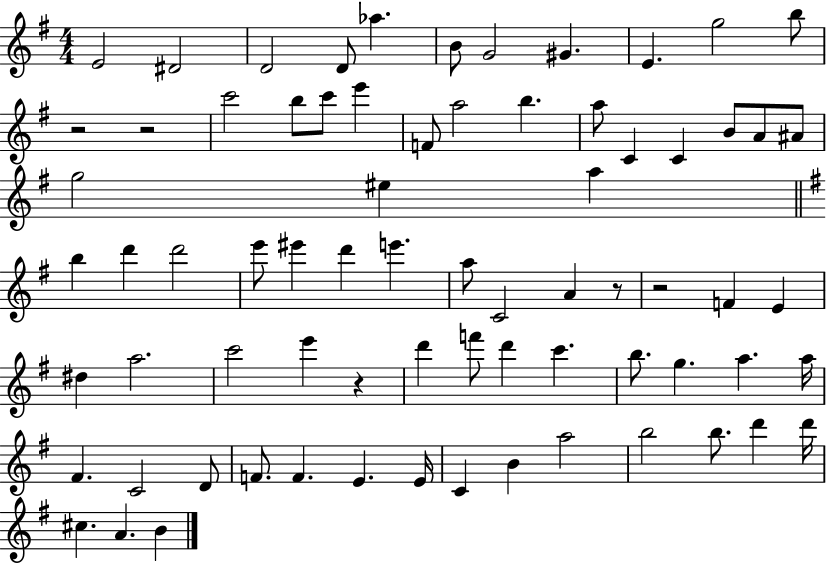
E4/h D#4/h D4/h D4/e Ab5/q. B4/e G4/h G#4/q. E4/q. G5/h B5/e R/h R/h C6/h B5/e C6/e E6/q F4/e A5/h B5/q. A5/e C4/q C4/q B4/e A4/e A#4/e G5/h E#5/q A5/q B5/q D6/q D6/h E6/e E#6/q D6/q E6/q. A5/e C4/h A4/q R/e R/h F4/q E4/q D#5/q A5/h. C6/h E6/q R/q D6/q F6/e D6/q C6/q. B5/e. G5/q. A5/q. A5/s F#4/q. C4/h D4/e F4/e. F4/q. E4/q. E4/s C4/q B4/q A5/h B5/h B5/e. D6/q D6/s C#5/q. A4/q. B4/q